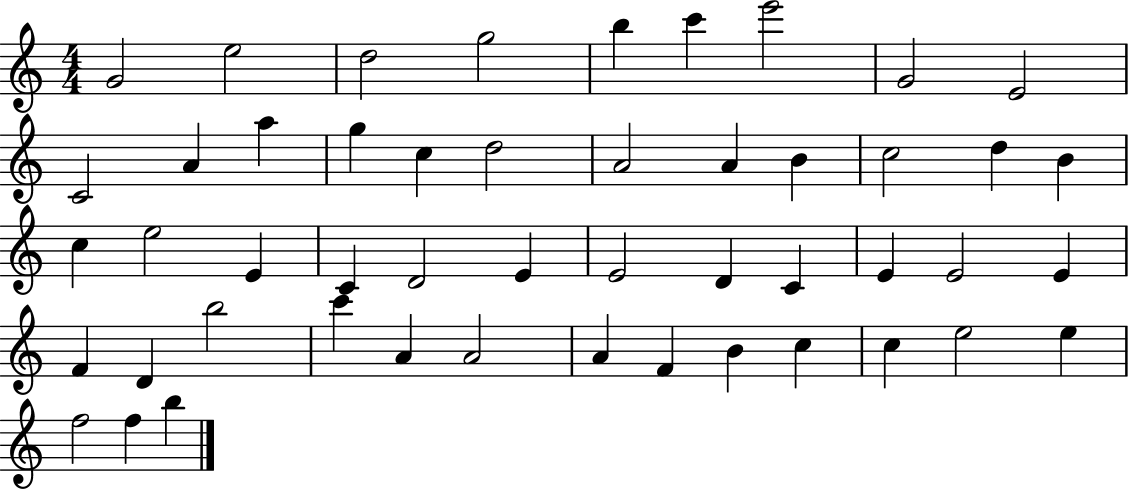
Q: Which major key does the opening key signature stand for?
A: C major